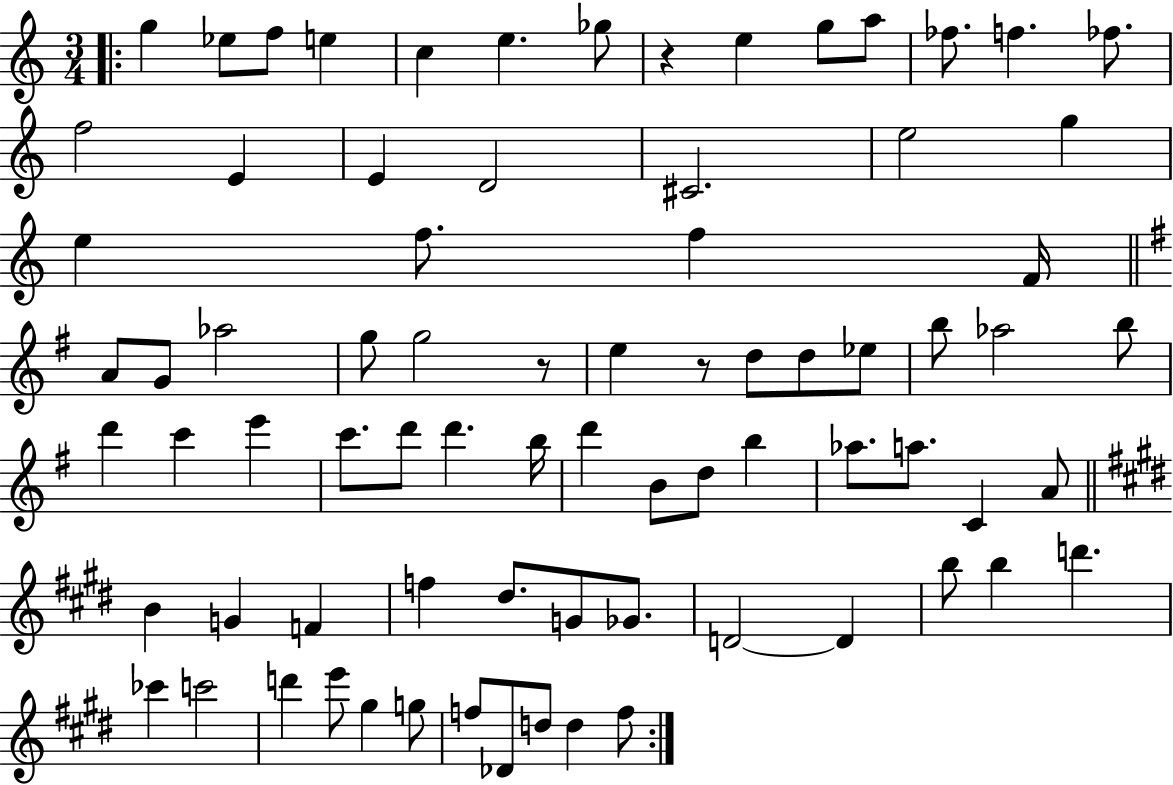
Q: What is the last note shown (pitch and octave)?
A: F5